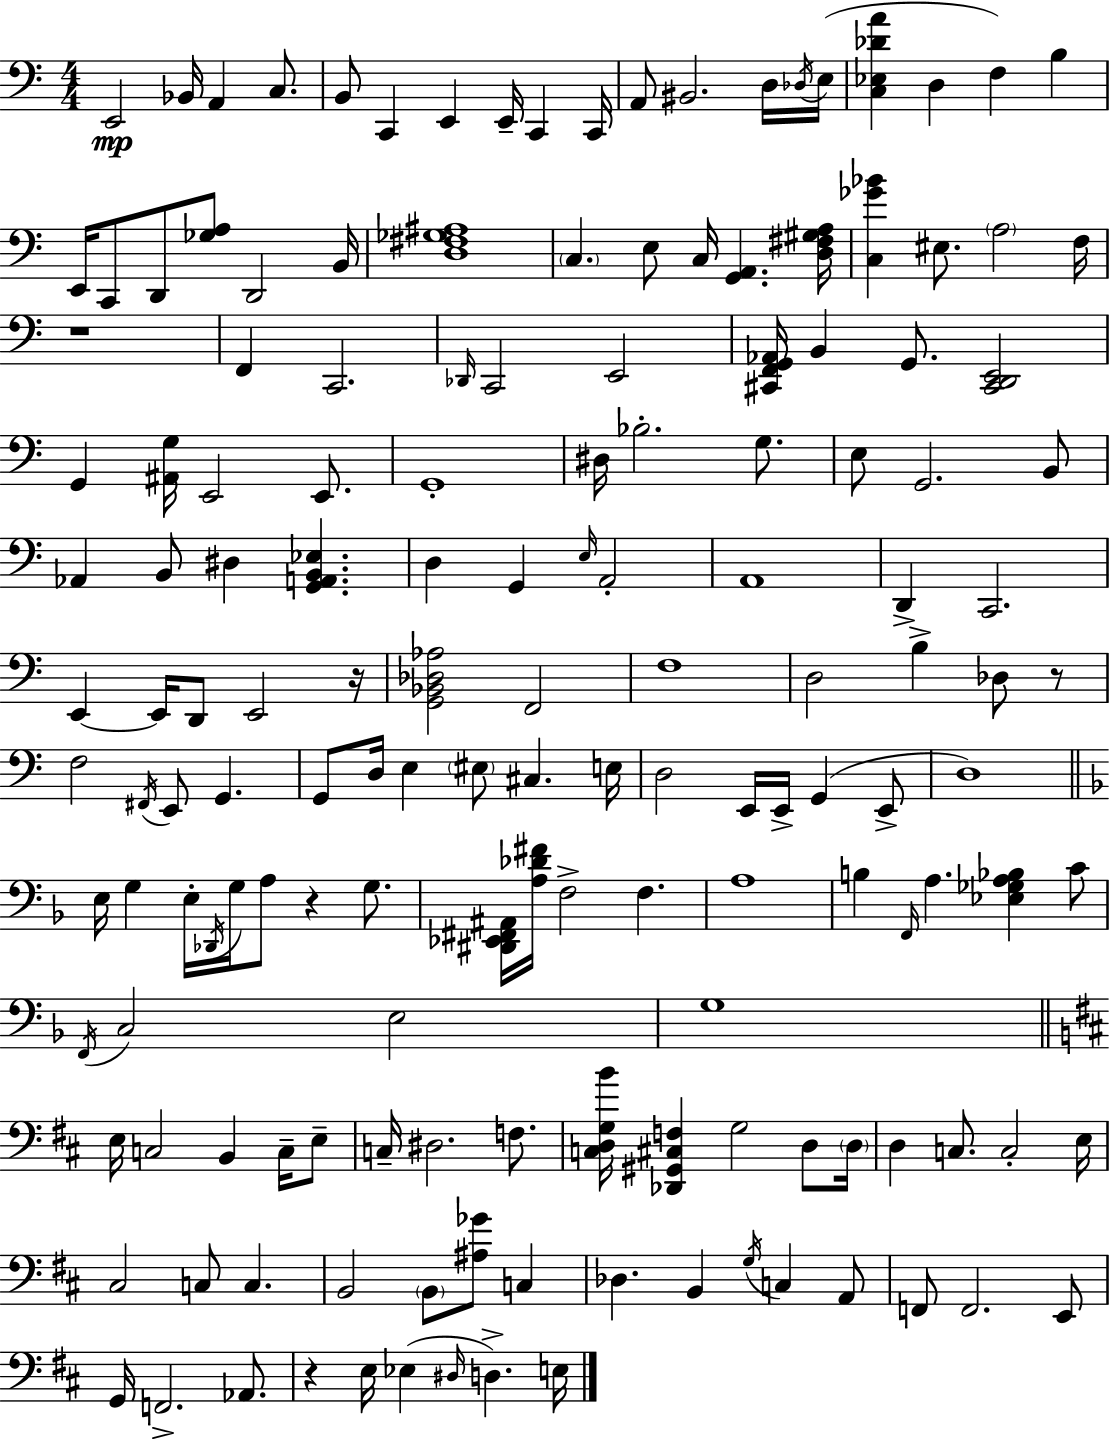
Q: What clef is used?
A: bass